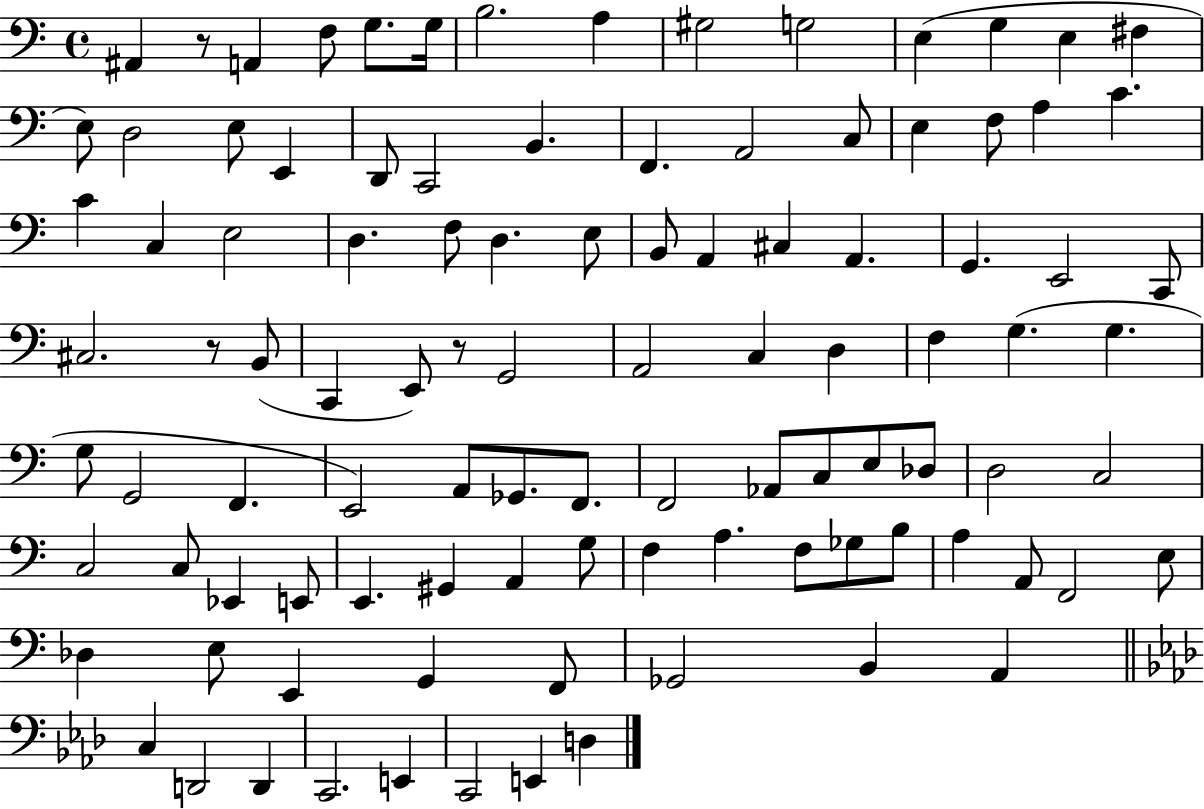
A#2/q R/e A2/q F3/e G3/e. G3/s B3/h. A3/q G#3/h G3/h E3/q G3/q E3/q F#3/q E3/e D3/h E3/e E2/q D2/e C2/h B2/q. F2/q. A2/h C3/e E3/q F3/e A3/q C4/q. C4/q C3/q E3/h D3/q. F3/e D3/q. E3/e B2/e A2/q C#3/q A2/q. G2/q. E2/h C2/e C#3/h. R/e B2/e C2/q E2/e R/e G2/h A2/h C3/q D3/q F3/q G3/q. G3/q. G3/e G2/h F2/q. E2/h A2/e Gb2/e. F2/e. F2/h Ab2/e C3/e E3/e Db3/e D3/h C3/h C3/h C3/e Eb2/q E2/e E2/q. G#2/q A2/q G3/e F3/q A3/q. F3/e Gb3/e B3/e A3/q A2/e F2/h E3/e Db3/q E3/e E2/q G2/q F2/e Gb2/h B2/q A2/q C3/q D2/h D2/q C2/h. E2/q C2/h E2/q D3/q